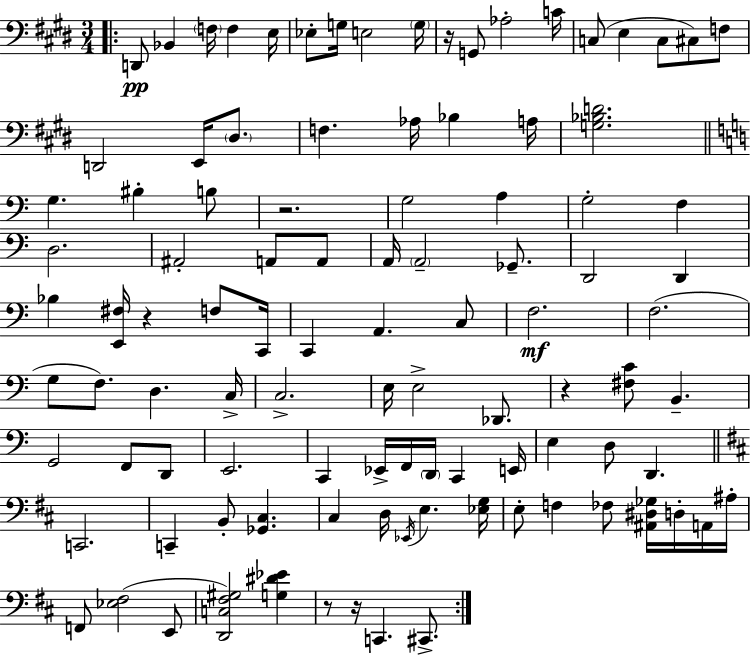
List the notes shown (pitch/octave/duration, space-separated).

D2/e Bb2/q F3/s F3/q E3/s Eb3/e G3/s E3/h G3/s R/s G2/e Ab3/h C4/s C3/e E3/q C3/e C#3/e F3/e D2/h E2/s D#3/e. F3/q. Ab3/s Bb3/q A3/s [G3,Bb3,D4]/h. G3/q. B#3/q B3/e R/h. G3/h A3/q G3/h F3/q D3/h. A#2/h A2/e A2/e A2/s A2/h Gb2/e. D2/h D2/q Bb3/q [E2,F#3]/s R/q F3/e C2/s C2/q A2/q. C3/e F3/h. F3/h. G3/e F3/e. D3/q. C3/s C3/h. E3/s E3/h Db2/e. R/q [F#3,C4]/e B2/q. G2/h F2/e D2/e E2/h. C2/q Eb2/s F2/s D2/s C2/q E2/s E3/q D3/e D2/q. C2/h. C2/q B2/e [Gb2,C#3]/q. C#3/q D3/s {Eb2/s} E3/q. [Eb3,G3]/s E3/e F3/q Fb3/e [A#2,D#3,Gb3]/s D3/s A2/s A#3/s F2/e [Eb3,F#3]/h E2/e [D2,C3,F#3,G#3]/h [G3,D#4,Eb4]/q R/e R/s C2/q. C#2/e.